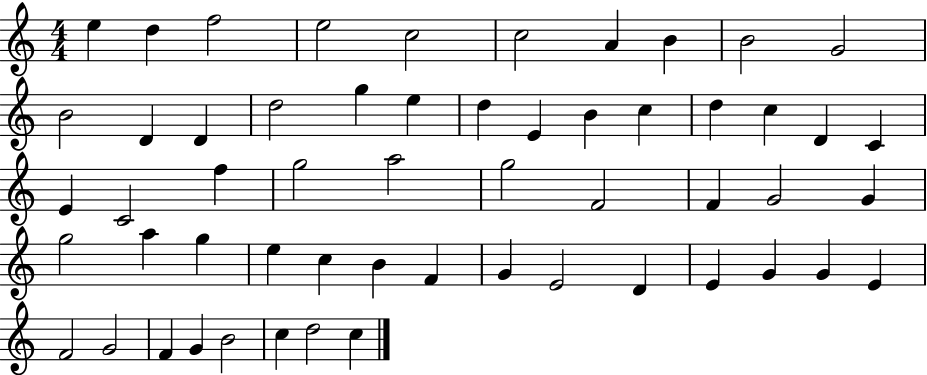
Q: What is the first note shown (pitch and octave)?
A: E5